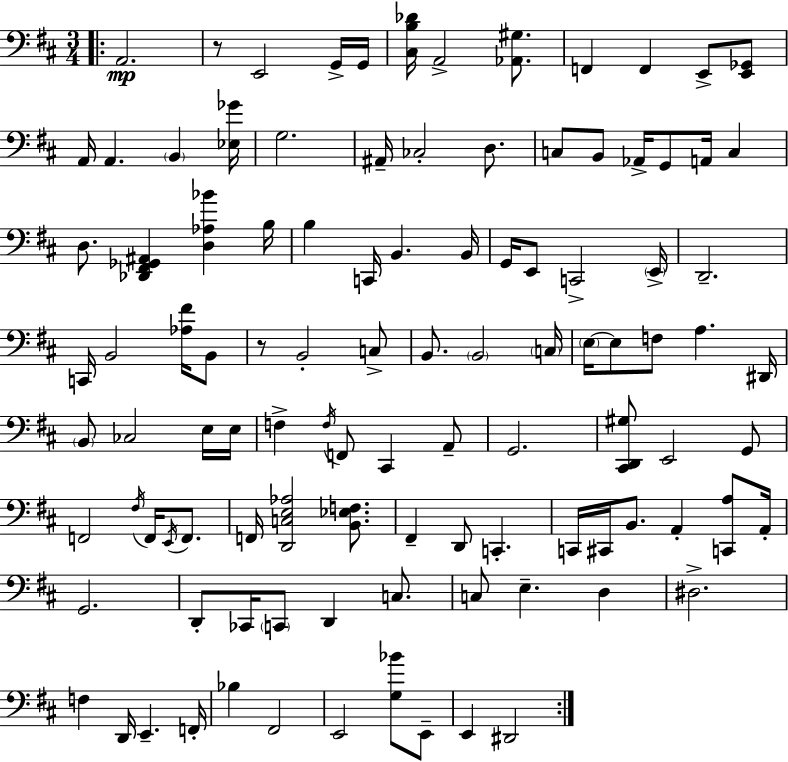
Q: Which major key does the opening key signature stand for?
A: D major